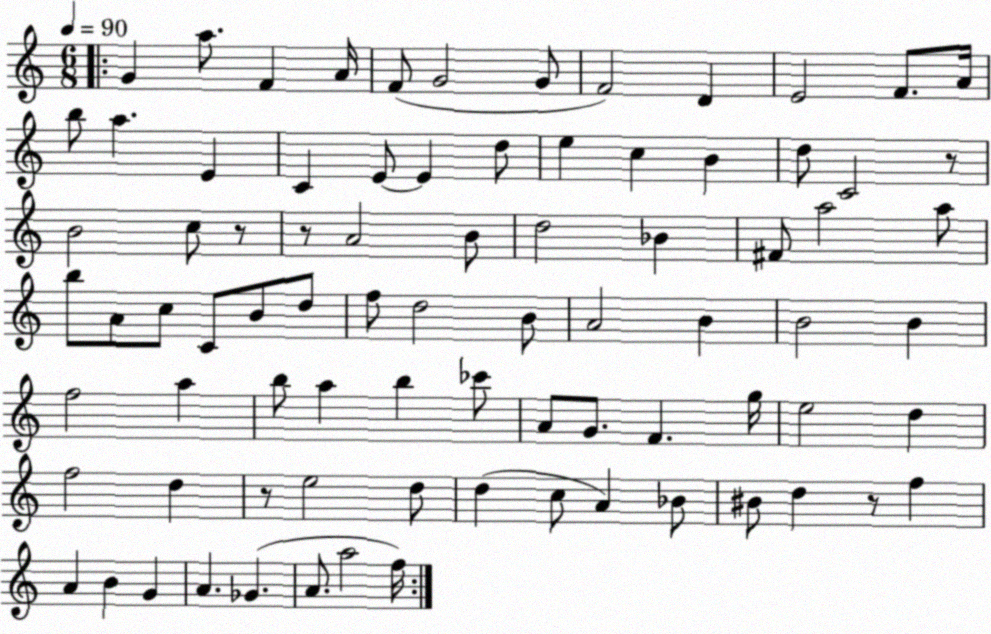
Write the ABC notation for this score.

X:1
T:
M:6/8
L:1/8
Q:1/4=90
K:C
|: G2 a3/2 F2 A/2 | (F G4 G | F4) D2 | E4 F3/2 A/2 |
b a3 E2 | C2 E- E2 d | e2 c2 B2 | d C4 z |
B4 c z | z A4 B | d4 _B2 | ^F a4 a |
b A c C B d | f d4 B | A4 B2 | B4 B2 |
f4 a2 | b a2 b2 _c' | A G3/2 F3 g/2 | e4 d2 |
f4 d2 | z e4 d | (d2 c A2) _B | ^B d2 z f2 |
A2 B2 G2 | A3 (_G3 | A3/2 a4 f/2) :|